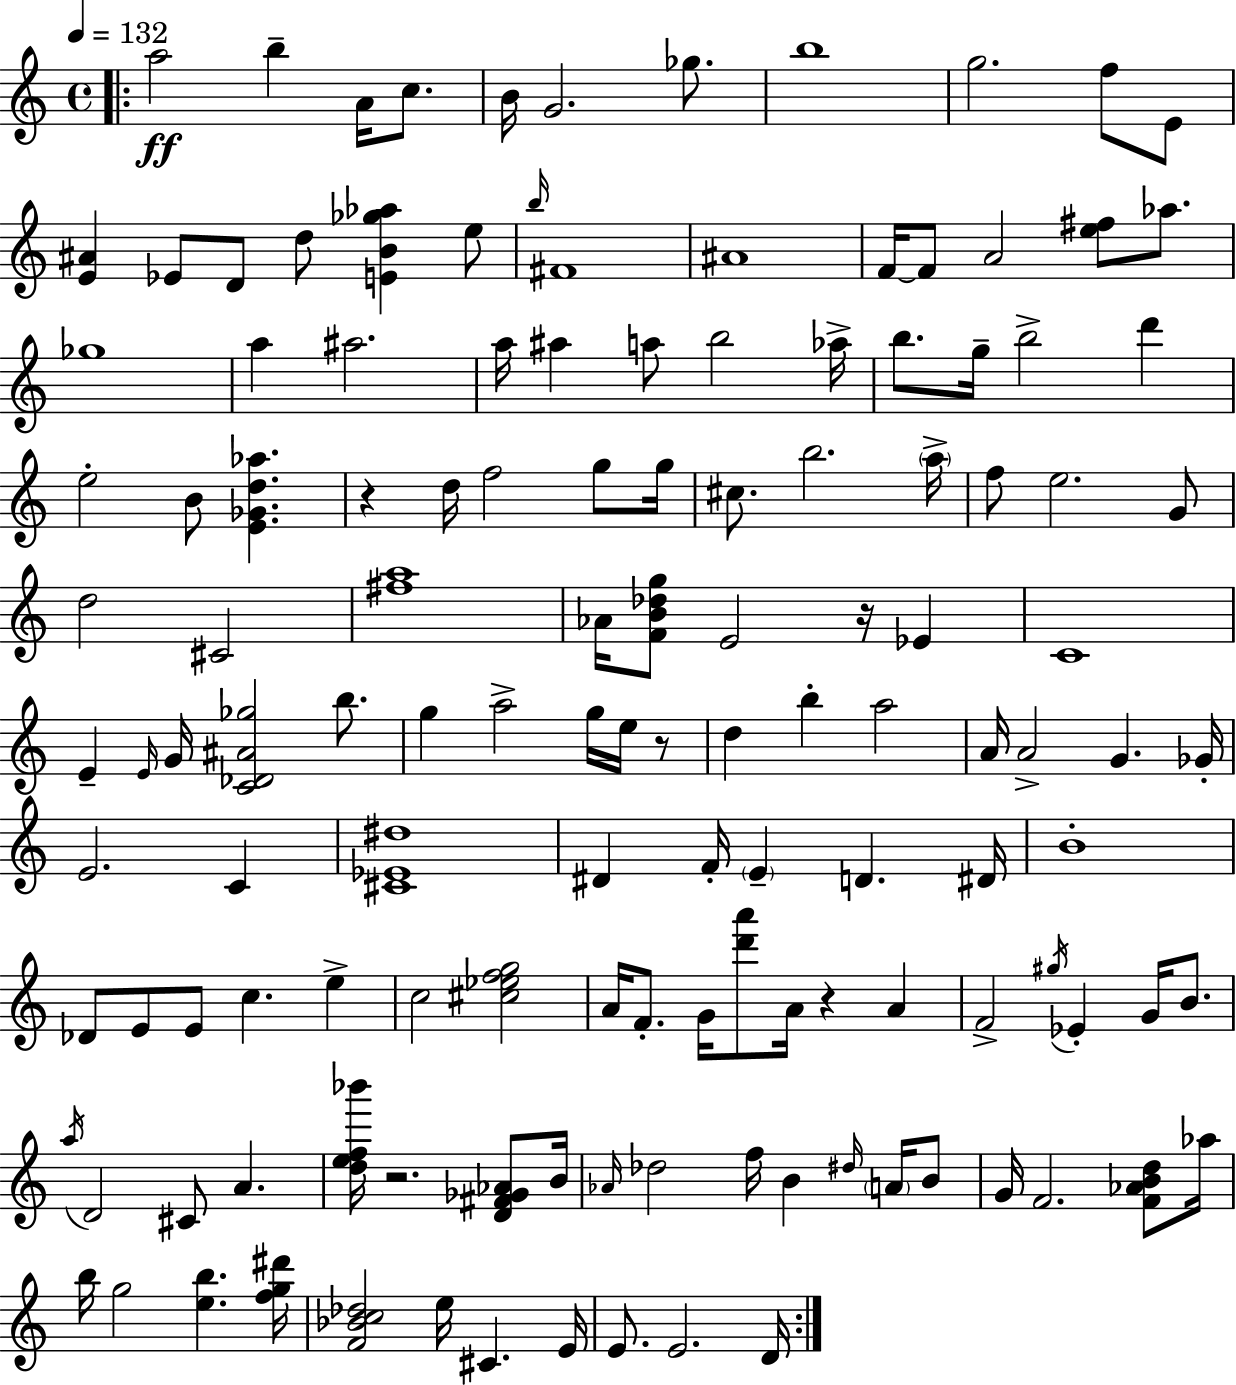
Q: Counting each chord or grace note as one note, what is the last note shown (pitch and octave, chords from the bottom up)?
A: D4